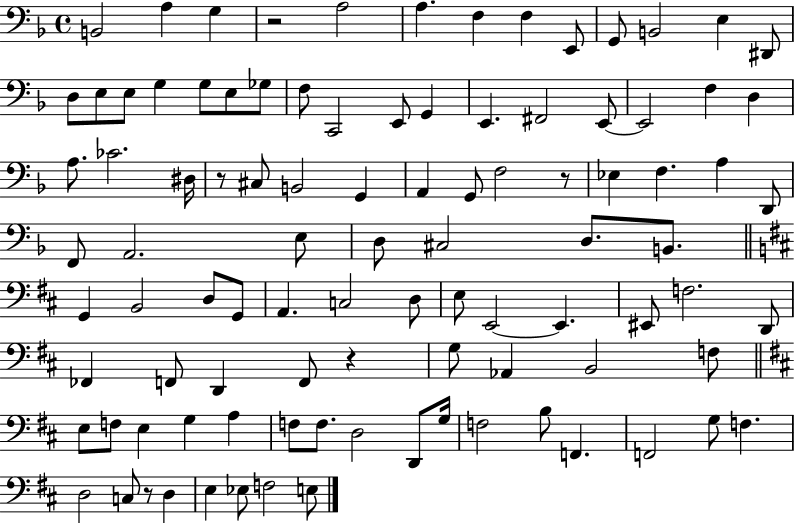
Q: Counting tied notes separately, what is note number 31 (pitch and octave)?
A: Cb4